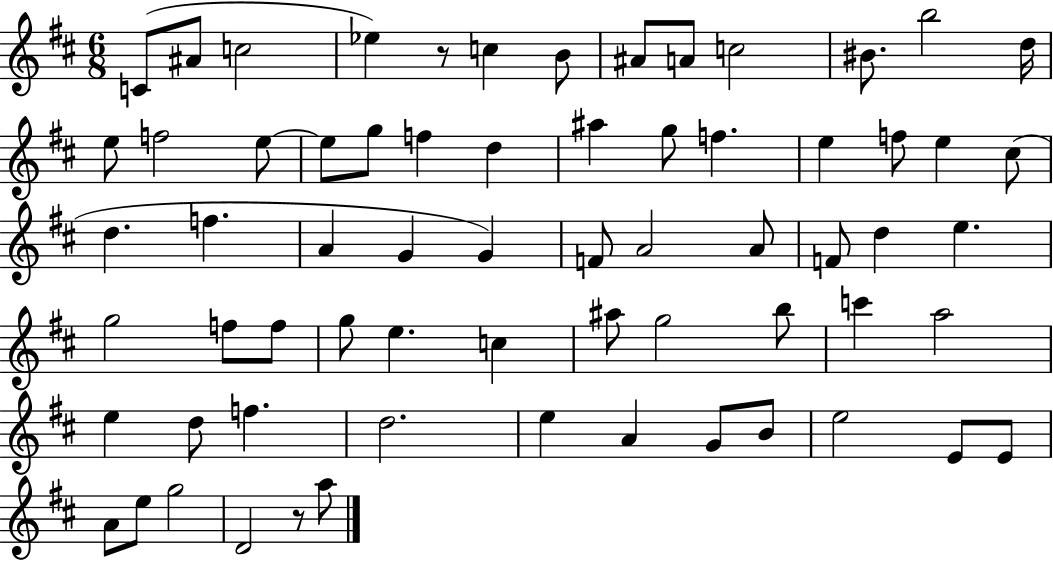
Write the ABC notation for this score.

X:1
T:
M:6/8
L:1/8
K:D
(=C ^A =c4 | _e2) z =c2 B | ^A =A =c4 | ^B3/2 =b4 d/2 |
e =f4 e- | e g =f2 d2 | ^a2 g =f3 | e2 =f e2 (c |
d3 =f3 | A2 G2 G2) | =F A4 A | =F d2 e3 |
g4 =f =f | g e3 =c2 | ^a g4 b | =c'2 a4 |
e2 d =f3 | d6 | e2 A2 G B | e4 E E |
A e g4 | D4 z a |]